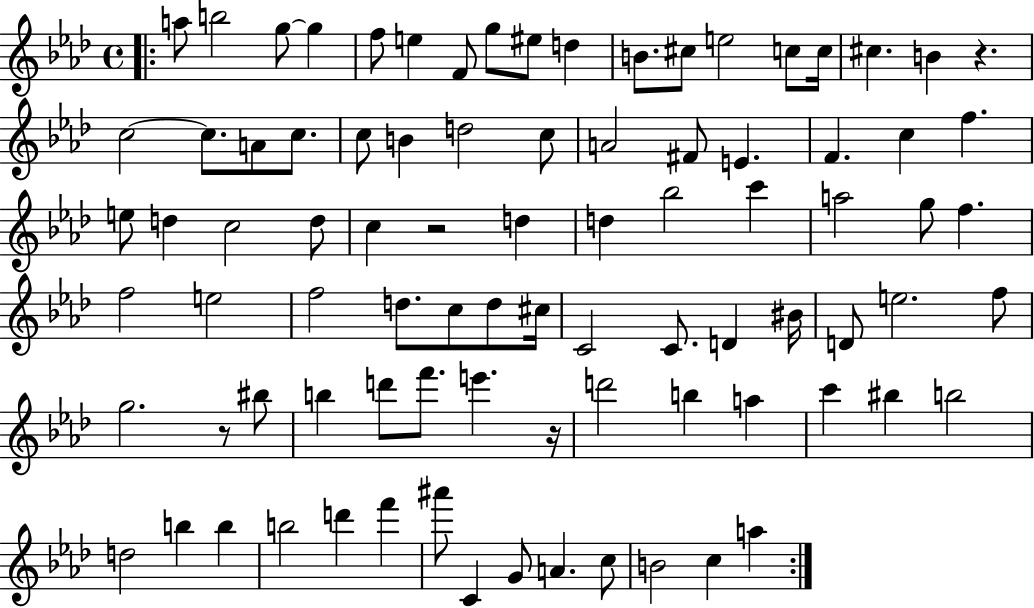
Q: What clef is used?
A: treble